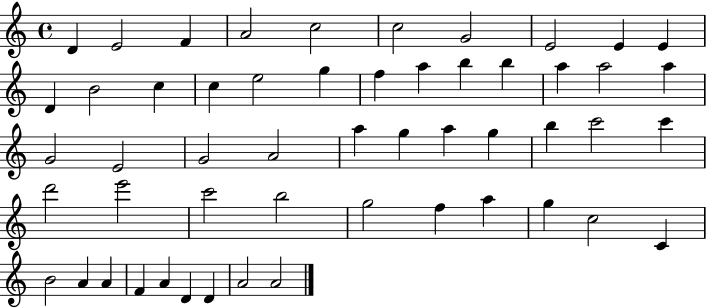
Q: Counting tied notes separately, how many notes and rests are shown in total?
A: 53